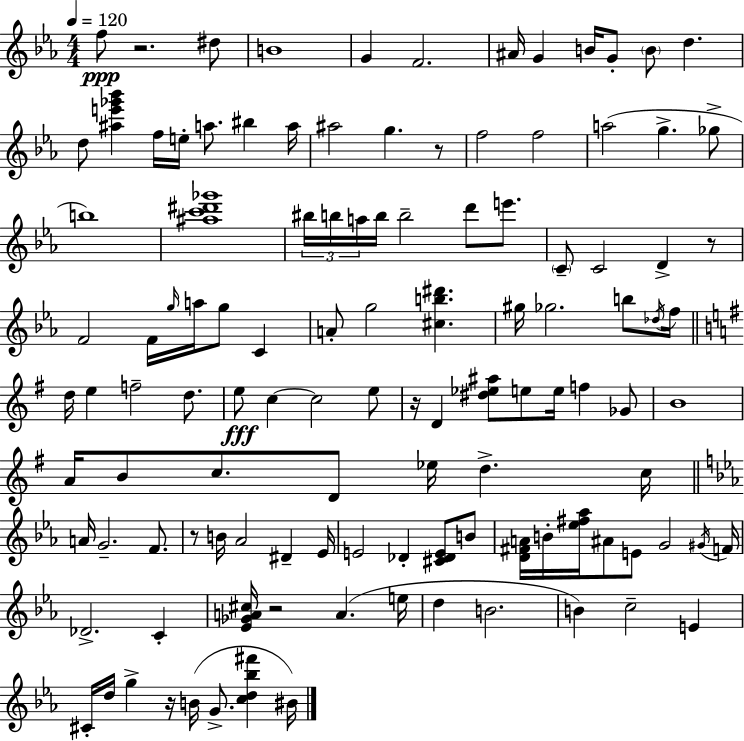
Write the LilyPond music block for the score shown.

{
  \clef treble
  \numericTimeSignature
  \time 4/4
  \key c \minor
  \tempo 4 = 120
  f''8\ppp r2. dis''8 | b'1 | g'4 f'2. | ais'16 g'4 b'16 g'8-. \parenthesize b'8 d''4. | \break d''8 <ais'' e''' ges''' bes'''>4 f''16 e''16-. a''8. bis''4 a''16 | ais''2 g''4. r8 | f''2 f''2 | a''2( g''4.-> ges''8-> | \break b''1) | <ais'' c''' dis''' ges'''>1 | \tuplet 3/2 { bis''16 b''16 a''16 } b''16 b''2-- d'''8 e'''8. | \parenthesize c'8-- c'2 d'4-> r8 | \break f'2 f'16 \grace { g''16 } a''16 g''8 c'4 | a'8-. g''2 <cis'' b'' dis'''>4. | gis''16 ges''2. b''8 \acciaccatura { des''16 } f''16 | \bar "||" \break \key g \major d''16 e''4 f''2-- d''8. | e''8\fff c''4~ c''2 e''8 | r16 d'4 <dis'' ees'' ais''>8 e''8 e''16 f''4 ges'8 | b'1 | \break a'16 b'8 c''8. d'8 ees''16 d''4.-> c''16 | \bar "||" \break \key ees \major a'16 g'2.-- f'8. | r8 b'16 aes'2 dis'4-- ees'16 | e'2 des'4-. <cis' des' e'>8 b'8 | <d' fis' a'>16 b'16-. <ees'' fis'' aes''>16 ais'8 e'8 g'2 \acciaccatura { gis'16 } f'16 | \break des'2.-> c'4-. | <ees' ges' a' cis''>16 r2 a'4.( e''16 | d''4 b'2. | b'4) c''2-- e'4 | \break cis'16-. d''16 g''4-> r16 b'16( g'8.-> <c'' d'' bes'' fis'''>4 bis'16) | \bar "|."
}